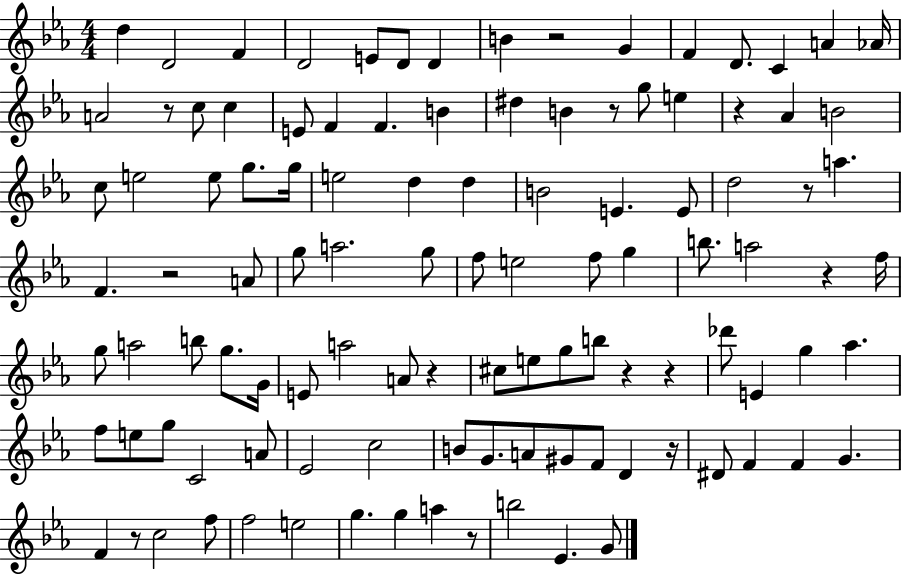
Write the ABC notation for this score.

X:1
T:
M:4/4
L:1/8
K:Eb
d2 D4 F2 | D4 =E D D2 | =B2 z4 G2 | F2 D3/2 C2 =A2 _A/2 |
=A4 z c c2 | =E F2 F3 =B2 | ^d2 =B2 z g =e2 | z2 A2 =B4 |
c =e4 =e g3/2 g/2 | =e4 d2 d2 | =B4 =E3 =E | d4 z =a3 |
F3 z4 =A | g =a6 g | f =e4 f g2 | =b3/2 =a4 z2 f/2 |
g =a4 =b g3/2 G/2 | =E =a4 =A z2 | ^c =e g =b z2 z2 | _d' =E2 g2 a3 |
f =e g C4 =A | E4 c4 | =B G3/2 =A ^G F D2 z/2 | ^D F2 F2 G3 |
F2 z c4 f | f4 =e4 | g3 g2 =a2 z | =b4 E3 G |]